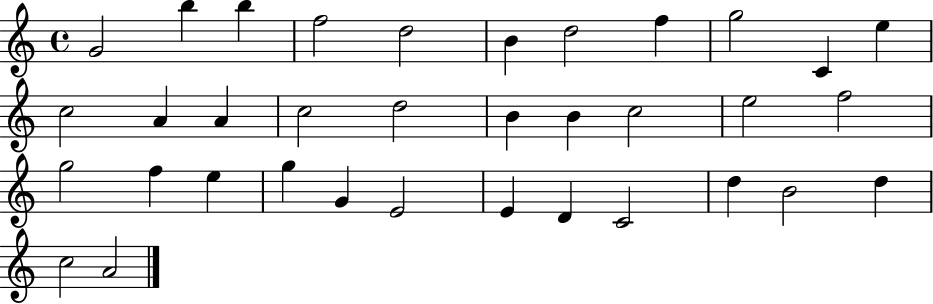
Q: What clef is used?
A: treble